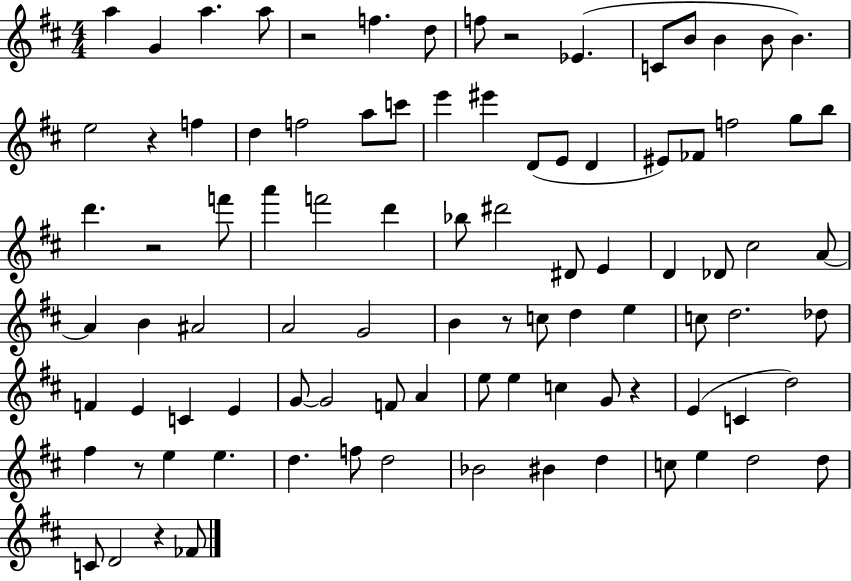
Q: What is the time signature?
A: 4/4